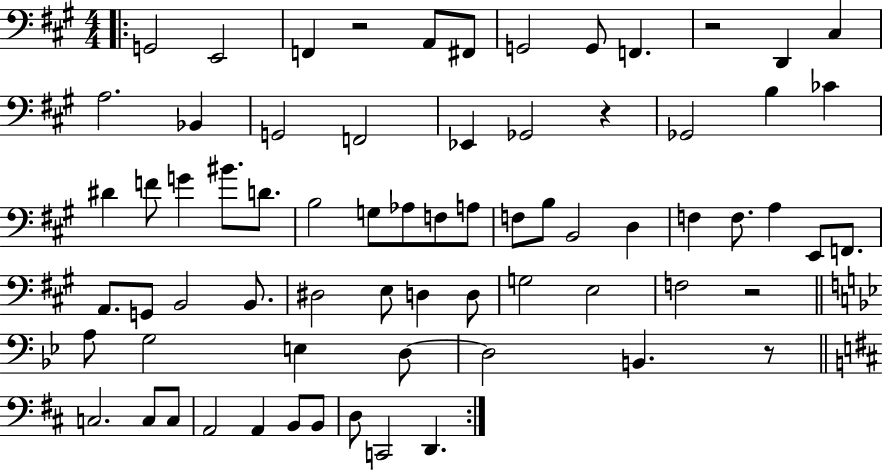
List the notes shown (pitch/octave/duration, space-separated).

G2/h E2/h F2/q R/h A2/e F#2/e G2/h G2/e F2/q. R/h D2/q C#3/q A3/h. Bb2/q G2/h F2/h Eb2/q Gb2/h R/q Gb2/h B3/q Cb4/q D#4/q F4/e G4/q B#4/e. D4/e. B3/h G3/e Ab3/e F3/e A3/e F3/e B3/e B2/h D3/q F3/q F3/e. A3/q E2/e F2/e. A2/e. G2/e B2/h B2/e. D#3/h E3/e D3/q D3/e G3/h E3/h F3/h R/h A3/e G3/h E3/q D3/e D3/h B2/q. R/e C3/h. C3/e C3/e A2/h A2/q B2/e B2/e D3/e C2/h D2/q.